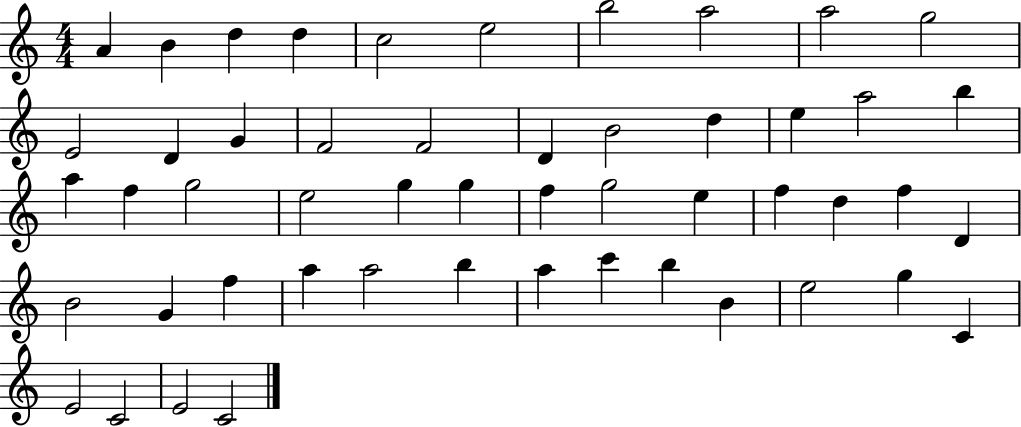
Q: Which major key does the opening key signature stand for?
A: C major